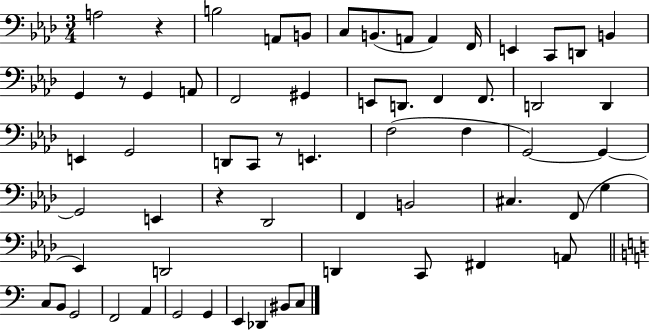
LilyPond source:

{
  \clef bass
  \numericTimeSignature
  \time 3/4
  \key aes \major
  a2 r4 | b2 a,8 b,8 | c8 b,8.( a,8 a,4) f,16 | e,4 c,8 d,8 b,4 | \break g,4 r8 g,4 a,8 | f,2 gis,4 | e,8 d,8. f,4 f,8. | d,2 d,4 | \break e,4 g,2 | d,8 c,8 r8 e,4. | f2( f4 | g,2~) g,4~ | \break g,2 e,4 | r4 des,2 | f,4 b,2 | cis4. f,8( g4 | \break ees,4) d,2 | d,4 c,8 fis,4 a,8 | \bar "||" \break \key c \major c8 b,8 g,2 | f,2 a,4 | g,2 g,4 | e,4 des,4 bis,8 c8 | \break \bar "|."
}